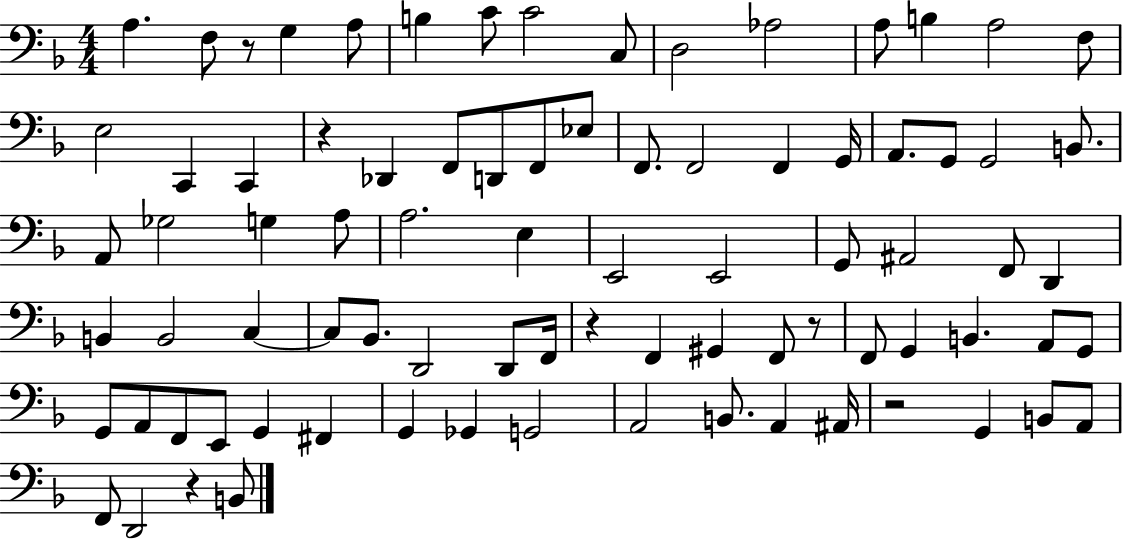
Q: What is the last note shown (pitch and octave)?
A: B2